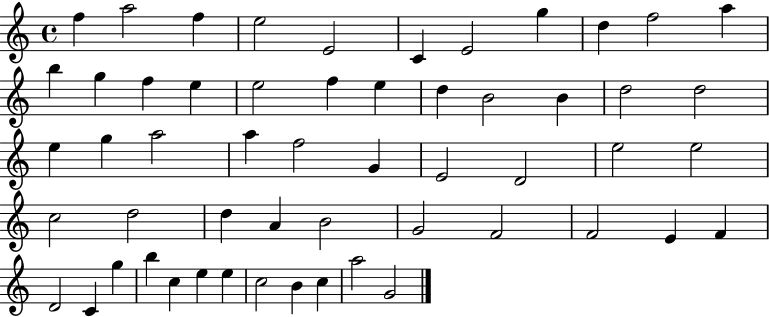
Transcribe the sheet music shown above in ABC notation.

X:1
T:
M:C
L:1/8
K:C
f2 a4 f2 | e4 E4 | C2 E4 g2 | d2 f4 a2 |
b2 g2 f2 e2 | e4 f2 e2 | d2 B4 B2 | d4 d4 |
e2 g2 a4 | a2 f4 G2 | E4 D4 | e4 e4 |
c4 d4 | d2 A2 B4 | G4 F4 | F4 E2 F2 |
D4 C2 g2 | b2 c2 e2 e2 | c4 B2 c2 | a4 G4 |]